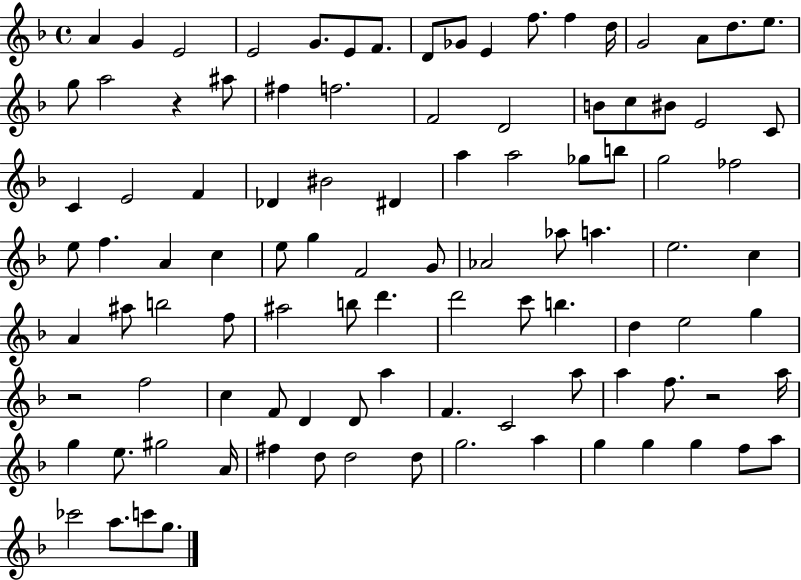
X:1
T:
M:C
L:1/8
K:F
A2 G2 E4 | E4 G3/2 E F3/2 | D _G E2 f3/2 f2 d/2 | G4 A d3/2 e3/2 |
g a4 z2 ^a | ^f2 =f6 | F4 D4 | =B c ^B E4 C |
C2 E4 F2 | _D2 ^B4 ^D2 | a2 a4 _g =b | g4 _f4 |
e f3 A2 c2 | e g2 F4 G | _A4 _a =a3 | e6 c2 |
A2 ^a =b4 f | ^a4 =b d'3 | d'4 c' =b3 | d2 e4 g2 |
z4 f4 | c2 F D2 D a2 | F3 C4 a | a2 f3/2 z4 a/2 |
g2 e3/2 ^g4 A/2 | ^f2 d d4 d | g6 a2 | g2 g2 g2 f a |
_c'4 a3/2 =c' g3/2 |]